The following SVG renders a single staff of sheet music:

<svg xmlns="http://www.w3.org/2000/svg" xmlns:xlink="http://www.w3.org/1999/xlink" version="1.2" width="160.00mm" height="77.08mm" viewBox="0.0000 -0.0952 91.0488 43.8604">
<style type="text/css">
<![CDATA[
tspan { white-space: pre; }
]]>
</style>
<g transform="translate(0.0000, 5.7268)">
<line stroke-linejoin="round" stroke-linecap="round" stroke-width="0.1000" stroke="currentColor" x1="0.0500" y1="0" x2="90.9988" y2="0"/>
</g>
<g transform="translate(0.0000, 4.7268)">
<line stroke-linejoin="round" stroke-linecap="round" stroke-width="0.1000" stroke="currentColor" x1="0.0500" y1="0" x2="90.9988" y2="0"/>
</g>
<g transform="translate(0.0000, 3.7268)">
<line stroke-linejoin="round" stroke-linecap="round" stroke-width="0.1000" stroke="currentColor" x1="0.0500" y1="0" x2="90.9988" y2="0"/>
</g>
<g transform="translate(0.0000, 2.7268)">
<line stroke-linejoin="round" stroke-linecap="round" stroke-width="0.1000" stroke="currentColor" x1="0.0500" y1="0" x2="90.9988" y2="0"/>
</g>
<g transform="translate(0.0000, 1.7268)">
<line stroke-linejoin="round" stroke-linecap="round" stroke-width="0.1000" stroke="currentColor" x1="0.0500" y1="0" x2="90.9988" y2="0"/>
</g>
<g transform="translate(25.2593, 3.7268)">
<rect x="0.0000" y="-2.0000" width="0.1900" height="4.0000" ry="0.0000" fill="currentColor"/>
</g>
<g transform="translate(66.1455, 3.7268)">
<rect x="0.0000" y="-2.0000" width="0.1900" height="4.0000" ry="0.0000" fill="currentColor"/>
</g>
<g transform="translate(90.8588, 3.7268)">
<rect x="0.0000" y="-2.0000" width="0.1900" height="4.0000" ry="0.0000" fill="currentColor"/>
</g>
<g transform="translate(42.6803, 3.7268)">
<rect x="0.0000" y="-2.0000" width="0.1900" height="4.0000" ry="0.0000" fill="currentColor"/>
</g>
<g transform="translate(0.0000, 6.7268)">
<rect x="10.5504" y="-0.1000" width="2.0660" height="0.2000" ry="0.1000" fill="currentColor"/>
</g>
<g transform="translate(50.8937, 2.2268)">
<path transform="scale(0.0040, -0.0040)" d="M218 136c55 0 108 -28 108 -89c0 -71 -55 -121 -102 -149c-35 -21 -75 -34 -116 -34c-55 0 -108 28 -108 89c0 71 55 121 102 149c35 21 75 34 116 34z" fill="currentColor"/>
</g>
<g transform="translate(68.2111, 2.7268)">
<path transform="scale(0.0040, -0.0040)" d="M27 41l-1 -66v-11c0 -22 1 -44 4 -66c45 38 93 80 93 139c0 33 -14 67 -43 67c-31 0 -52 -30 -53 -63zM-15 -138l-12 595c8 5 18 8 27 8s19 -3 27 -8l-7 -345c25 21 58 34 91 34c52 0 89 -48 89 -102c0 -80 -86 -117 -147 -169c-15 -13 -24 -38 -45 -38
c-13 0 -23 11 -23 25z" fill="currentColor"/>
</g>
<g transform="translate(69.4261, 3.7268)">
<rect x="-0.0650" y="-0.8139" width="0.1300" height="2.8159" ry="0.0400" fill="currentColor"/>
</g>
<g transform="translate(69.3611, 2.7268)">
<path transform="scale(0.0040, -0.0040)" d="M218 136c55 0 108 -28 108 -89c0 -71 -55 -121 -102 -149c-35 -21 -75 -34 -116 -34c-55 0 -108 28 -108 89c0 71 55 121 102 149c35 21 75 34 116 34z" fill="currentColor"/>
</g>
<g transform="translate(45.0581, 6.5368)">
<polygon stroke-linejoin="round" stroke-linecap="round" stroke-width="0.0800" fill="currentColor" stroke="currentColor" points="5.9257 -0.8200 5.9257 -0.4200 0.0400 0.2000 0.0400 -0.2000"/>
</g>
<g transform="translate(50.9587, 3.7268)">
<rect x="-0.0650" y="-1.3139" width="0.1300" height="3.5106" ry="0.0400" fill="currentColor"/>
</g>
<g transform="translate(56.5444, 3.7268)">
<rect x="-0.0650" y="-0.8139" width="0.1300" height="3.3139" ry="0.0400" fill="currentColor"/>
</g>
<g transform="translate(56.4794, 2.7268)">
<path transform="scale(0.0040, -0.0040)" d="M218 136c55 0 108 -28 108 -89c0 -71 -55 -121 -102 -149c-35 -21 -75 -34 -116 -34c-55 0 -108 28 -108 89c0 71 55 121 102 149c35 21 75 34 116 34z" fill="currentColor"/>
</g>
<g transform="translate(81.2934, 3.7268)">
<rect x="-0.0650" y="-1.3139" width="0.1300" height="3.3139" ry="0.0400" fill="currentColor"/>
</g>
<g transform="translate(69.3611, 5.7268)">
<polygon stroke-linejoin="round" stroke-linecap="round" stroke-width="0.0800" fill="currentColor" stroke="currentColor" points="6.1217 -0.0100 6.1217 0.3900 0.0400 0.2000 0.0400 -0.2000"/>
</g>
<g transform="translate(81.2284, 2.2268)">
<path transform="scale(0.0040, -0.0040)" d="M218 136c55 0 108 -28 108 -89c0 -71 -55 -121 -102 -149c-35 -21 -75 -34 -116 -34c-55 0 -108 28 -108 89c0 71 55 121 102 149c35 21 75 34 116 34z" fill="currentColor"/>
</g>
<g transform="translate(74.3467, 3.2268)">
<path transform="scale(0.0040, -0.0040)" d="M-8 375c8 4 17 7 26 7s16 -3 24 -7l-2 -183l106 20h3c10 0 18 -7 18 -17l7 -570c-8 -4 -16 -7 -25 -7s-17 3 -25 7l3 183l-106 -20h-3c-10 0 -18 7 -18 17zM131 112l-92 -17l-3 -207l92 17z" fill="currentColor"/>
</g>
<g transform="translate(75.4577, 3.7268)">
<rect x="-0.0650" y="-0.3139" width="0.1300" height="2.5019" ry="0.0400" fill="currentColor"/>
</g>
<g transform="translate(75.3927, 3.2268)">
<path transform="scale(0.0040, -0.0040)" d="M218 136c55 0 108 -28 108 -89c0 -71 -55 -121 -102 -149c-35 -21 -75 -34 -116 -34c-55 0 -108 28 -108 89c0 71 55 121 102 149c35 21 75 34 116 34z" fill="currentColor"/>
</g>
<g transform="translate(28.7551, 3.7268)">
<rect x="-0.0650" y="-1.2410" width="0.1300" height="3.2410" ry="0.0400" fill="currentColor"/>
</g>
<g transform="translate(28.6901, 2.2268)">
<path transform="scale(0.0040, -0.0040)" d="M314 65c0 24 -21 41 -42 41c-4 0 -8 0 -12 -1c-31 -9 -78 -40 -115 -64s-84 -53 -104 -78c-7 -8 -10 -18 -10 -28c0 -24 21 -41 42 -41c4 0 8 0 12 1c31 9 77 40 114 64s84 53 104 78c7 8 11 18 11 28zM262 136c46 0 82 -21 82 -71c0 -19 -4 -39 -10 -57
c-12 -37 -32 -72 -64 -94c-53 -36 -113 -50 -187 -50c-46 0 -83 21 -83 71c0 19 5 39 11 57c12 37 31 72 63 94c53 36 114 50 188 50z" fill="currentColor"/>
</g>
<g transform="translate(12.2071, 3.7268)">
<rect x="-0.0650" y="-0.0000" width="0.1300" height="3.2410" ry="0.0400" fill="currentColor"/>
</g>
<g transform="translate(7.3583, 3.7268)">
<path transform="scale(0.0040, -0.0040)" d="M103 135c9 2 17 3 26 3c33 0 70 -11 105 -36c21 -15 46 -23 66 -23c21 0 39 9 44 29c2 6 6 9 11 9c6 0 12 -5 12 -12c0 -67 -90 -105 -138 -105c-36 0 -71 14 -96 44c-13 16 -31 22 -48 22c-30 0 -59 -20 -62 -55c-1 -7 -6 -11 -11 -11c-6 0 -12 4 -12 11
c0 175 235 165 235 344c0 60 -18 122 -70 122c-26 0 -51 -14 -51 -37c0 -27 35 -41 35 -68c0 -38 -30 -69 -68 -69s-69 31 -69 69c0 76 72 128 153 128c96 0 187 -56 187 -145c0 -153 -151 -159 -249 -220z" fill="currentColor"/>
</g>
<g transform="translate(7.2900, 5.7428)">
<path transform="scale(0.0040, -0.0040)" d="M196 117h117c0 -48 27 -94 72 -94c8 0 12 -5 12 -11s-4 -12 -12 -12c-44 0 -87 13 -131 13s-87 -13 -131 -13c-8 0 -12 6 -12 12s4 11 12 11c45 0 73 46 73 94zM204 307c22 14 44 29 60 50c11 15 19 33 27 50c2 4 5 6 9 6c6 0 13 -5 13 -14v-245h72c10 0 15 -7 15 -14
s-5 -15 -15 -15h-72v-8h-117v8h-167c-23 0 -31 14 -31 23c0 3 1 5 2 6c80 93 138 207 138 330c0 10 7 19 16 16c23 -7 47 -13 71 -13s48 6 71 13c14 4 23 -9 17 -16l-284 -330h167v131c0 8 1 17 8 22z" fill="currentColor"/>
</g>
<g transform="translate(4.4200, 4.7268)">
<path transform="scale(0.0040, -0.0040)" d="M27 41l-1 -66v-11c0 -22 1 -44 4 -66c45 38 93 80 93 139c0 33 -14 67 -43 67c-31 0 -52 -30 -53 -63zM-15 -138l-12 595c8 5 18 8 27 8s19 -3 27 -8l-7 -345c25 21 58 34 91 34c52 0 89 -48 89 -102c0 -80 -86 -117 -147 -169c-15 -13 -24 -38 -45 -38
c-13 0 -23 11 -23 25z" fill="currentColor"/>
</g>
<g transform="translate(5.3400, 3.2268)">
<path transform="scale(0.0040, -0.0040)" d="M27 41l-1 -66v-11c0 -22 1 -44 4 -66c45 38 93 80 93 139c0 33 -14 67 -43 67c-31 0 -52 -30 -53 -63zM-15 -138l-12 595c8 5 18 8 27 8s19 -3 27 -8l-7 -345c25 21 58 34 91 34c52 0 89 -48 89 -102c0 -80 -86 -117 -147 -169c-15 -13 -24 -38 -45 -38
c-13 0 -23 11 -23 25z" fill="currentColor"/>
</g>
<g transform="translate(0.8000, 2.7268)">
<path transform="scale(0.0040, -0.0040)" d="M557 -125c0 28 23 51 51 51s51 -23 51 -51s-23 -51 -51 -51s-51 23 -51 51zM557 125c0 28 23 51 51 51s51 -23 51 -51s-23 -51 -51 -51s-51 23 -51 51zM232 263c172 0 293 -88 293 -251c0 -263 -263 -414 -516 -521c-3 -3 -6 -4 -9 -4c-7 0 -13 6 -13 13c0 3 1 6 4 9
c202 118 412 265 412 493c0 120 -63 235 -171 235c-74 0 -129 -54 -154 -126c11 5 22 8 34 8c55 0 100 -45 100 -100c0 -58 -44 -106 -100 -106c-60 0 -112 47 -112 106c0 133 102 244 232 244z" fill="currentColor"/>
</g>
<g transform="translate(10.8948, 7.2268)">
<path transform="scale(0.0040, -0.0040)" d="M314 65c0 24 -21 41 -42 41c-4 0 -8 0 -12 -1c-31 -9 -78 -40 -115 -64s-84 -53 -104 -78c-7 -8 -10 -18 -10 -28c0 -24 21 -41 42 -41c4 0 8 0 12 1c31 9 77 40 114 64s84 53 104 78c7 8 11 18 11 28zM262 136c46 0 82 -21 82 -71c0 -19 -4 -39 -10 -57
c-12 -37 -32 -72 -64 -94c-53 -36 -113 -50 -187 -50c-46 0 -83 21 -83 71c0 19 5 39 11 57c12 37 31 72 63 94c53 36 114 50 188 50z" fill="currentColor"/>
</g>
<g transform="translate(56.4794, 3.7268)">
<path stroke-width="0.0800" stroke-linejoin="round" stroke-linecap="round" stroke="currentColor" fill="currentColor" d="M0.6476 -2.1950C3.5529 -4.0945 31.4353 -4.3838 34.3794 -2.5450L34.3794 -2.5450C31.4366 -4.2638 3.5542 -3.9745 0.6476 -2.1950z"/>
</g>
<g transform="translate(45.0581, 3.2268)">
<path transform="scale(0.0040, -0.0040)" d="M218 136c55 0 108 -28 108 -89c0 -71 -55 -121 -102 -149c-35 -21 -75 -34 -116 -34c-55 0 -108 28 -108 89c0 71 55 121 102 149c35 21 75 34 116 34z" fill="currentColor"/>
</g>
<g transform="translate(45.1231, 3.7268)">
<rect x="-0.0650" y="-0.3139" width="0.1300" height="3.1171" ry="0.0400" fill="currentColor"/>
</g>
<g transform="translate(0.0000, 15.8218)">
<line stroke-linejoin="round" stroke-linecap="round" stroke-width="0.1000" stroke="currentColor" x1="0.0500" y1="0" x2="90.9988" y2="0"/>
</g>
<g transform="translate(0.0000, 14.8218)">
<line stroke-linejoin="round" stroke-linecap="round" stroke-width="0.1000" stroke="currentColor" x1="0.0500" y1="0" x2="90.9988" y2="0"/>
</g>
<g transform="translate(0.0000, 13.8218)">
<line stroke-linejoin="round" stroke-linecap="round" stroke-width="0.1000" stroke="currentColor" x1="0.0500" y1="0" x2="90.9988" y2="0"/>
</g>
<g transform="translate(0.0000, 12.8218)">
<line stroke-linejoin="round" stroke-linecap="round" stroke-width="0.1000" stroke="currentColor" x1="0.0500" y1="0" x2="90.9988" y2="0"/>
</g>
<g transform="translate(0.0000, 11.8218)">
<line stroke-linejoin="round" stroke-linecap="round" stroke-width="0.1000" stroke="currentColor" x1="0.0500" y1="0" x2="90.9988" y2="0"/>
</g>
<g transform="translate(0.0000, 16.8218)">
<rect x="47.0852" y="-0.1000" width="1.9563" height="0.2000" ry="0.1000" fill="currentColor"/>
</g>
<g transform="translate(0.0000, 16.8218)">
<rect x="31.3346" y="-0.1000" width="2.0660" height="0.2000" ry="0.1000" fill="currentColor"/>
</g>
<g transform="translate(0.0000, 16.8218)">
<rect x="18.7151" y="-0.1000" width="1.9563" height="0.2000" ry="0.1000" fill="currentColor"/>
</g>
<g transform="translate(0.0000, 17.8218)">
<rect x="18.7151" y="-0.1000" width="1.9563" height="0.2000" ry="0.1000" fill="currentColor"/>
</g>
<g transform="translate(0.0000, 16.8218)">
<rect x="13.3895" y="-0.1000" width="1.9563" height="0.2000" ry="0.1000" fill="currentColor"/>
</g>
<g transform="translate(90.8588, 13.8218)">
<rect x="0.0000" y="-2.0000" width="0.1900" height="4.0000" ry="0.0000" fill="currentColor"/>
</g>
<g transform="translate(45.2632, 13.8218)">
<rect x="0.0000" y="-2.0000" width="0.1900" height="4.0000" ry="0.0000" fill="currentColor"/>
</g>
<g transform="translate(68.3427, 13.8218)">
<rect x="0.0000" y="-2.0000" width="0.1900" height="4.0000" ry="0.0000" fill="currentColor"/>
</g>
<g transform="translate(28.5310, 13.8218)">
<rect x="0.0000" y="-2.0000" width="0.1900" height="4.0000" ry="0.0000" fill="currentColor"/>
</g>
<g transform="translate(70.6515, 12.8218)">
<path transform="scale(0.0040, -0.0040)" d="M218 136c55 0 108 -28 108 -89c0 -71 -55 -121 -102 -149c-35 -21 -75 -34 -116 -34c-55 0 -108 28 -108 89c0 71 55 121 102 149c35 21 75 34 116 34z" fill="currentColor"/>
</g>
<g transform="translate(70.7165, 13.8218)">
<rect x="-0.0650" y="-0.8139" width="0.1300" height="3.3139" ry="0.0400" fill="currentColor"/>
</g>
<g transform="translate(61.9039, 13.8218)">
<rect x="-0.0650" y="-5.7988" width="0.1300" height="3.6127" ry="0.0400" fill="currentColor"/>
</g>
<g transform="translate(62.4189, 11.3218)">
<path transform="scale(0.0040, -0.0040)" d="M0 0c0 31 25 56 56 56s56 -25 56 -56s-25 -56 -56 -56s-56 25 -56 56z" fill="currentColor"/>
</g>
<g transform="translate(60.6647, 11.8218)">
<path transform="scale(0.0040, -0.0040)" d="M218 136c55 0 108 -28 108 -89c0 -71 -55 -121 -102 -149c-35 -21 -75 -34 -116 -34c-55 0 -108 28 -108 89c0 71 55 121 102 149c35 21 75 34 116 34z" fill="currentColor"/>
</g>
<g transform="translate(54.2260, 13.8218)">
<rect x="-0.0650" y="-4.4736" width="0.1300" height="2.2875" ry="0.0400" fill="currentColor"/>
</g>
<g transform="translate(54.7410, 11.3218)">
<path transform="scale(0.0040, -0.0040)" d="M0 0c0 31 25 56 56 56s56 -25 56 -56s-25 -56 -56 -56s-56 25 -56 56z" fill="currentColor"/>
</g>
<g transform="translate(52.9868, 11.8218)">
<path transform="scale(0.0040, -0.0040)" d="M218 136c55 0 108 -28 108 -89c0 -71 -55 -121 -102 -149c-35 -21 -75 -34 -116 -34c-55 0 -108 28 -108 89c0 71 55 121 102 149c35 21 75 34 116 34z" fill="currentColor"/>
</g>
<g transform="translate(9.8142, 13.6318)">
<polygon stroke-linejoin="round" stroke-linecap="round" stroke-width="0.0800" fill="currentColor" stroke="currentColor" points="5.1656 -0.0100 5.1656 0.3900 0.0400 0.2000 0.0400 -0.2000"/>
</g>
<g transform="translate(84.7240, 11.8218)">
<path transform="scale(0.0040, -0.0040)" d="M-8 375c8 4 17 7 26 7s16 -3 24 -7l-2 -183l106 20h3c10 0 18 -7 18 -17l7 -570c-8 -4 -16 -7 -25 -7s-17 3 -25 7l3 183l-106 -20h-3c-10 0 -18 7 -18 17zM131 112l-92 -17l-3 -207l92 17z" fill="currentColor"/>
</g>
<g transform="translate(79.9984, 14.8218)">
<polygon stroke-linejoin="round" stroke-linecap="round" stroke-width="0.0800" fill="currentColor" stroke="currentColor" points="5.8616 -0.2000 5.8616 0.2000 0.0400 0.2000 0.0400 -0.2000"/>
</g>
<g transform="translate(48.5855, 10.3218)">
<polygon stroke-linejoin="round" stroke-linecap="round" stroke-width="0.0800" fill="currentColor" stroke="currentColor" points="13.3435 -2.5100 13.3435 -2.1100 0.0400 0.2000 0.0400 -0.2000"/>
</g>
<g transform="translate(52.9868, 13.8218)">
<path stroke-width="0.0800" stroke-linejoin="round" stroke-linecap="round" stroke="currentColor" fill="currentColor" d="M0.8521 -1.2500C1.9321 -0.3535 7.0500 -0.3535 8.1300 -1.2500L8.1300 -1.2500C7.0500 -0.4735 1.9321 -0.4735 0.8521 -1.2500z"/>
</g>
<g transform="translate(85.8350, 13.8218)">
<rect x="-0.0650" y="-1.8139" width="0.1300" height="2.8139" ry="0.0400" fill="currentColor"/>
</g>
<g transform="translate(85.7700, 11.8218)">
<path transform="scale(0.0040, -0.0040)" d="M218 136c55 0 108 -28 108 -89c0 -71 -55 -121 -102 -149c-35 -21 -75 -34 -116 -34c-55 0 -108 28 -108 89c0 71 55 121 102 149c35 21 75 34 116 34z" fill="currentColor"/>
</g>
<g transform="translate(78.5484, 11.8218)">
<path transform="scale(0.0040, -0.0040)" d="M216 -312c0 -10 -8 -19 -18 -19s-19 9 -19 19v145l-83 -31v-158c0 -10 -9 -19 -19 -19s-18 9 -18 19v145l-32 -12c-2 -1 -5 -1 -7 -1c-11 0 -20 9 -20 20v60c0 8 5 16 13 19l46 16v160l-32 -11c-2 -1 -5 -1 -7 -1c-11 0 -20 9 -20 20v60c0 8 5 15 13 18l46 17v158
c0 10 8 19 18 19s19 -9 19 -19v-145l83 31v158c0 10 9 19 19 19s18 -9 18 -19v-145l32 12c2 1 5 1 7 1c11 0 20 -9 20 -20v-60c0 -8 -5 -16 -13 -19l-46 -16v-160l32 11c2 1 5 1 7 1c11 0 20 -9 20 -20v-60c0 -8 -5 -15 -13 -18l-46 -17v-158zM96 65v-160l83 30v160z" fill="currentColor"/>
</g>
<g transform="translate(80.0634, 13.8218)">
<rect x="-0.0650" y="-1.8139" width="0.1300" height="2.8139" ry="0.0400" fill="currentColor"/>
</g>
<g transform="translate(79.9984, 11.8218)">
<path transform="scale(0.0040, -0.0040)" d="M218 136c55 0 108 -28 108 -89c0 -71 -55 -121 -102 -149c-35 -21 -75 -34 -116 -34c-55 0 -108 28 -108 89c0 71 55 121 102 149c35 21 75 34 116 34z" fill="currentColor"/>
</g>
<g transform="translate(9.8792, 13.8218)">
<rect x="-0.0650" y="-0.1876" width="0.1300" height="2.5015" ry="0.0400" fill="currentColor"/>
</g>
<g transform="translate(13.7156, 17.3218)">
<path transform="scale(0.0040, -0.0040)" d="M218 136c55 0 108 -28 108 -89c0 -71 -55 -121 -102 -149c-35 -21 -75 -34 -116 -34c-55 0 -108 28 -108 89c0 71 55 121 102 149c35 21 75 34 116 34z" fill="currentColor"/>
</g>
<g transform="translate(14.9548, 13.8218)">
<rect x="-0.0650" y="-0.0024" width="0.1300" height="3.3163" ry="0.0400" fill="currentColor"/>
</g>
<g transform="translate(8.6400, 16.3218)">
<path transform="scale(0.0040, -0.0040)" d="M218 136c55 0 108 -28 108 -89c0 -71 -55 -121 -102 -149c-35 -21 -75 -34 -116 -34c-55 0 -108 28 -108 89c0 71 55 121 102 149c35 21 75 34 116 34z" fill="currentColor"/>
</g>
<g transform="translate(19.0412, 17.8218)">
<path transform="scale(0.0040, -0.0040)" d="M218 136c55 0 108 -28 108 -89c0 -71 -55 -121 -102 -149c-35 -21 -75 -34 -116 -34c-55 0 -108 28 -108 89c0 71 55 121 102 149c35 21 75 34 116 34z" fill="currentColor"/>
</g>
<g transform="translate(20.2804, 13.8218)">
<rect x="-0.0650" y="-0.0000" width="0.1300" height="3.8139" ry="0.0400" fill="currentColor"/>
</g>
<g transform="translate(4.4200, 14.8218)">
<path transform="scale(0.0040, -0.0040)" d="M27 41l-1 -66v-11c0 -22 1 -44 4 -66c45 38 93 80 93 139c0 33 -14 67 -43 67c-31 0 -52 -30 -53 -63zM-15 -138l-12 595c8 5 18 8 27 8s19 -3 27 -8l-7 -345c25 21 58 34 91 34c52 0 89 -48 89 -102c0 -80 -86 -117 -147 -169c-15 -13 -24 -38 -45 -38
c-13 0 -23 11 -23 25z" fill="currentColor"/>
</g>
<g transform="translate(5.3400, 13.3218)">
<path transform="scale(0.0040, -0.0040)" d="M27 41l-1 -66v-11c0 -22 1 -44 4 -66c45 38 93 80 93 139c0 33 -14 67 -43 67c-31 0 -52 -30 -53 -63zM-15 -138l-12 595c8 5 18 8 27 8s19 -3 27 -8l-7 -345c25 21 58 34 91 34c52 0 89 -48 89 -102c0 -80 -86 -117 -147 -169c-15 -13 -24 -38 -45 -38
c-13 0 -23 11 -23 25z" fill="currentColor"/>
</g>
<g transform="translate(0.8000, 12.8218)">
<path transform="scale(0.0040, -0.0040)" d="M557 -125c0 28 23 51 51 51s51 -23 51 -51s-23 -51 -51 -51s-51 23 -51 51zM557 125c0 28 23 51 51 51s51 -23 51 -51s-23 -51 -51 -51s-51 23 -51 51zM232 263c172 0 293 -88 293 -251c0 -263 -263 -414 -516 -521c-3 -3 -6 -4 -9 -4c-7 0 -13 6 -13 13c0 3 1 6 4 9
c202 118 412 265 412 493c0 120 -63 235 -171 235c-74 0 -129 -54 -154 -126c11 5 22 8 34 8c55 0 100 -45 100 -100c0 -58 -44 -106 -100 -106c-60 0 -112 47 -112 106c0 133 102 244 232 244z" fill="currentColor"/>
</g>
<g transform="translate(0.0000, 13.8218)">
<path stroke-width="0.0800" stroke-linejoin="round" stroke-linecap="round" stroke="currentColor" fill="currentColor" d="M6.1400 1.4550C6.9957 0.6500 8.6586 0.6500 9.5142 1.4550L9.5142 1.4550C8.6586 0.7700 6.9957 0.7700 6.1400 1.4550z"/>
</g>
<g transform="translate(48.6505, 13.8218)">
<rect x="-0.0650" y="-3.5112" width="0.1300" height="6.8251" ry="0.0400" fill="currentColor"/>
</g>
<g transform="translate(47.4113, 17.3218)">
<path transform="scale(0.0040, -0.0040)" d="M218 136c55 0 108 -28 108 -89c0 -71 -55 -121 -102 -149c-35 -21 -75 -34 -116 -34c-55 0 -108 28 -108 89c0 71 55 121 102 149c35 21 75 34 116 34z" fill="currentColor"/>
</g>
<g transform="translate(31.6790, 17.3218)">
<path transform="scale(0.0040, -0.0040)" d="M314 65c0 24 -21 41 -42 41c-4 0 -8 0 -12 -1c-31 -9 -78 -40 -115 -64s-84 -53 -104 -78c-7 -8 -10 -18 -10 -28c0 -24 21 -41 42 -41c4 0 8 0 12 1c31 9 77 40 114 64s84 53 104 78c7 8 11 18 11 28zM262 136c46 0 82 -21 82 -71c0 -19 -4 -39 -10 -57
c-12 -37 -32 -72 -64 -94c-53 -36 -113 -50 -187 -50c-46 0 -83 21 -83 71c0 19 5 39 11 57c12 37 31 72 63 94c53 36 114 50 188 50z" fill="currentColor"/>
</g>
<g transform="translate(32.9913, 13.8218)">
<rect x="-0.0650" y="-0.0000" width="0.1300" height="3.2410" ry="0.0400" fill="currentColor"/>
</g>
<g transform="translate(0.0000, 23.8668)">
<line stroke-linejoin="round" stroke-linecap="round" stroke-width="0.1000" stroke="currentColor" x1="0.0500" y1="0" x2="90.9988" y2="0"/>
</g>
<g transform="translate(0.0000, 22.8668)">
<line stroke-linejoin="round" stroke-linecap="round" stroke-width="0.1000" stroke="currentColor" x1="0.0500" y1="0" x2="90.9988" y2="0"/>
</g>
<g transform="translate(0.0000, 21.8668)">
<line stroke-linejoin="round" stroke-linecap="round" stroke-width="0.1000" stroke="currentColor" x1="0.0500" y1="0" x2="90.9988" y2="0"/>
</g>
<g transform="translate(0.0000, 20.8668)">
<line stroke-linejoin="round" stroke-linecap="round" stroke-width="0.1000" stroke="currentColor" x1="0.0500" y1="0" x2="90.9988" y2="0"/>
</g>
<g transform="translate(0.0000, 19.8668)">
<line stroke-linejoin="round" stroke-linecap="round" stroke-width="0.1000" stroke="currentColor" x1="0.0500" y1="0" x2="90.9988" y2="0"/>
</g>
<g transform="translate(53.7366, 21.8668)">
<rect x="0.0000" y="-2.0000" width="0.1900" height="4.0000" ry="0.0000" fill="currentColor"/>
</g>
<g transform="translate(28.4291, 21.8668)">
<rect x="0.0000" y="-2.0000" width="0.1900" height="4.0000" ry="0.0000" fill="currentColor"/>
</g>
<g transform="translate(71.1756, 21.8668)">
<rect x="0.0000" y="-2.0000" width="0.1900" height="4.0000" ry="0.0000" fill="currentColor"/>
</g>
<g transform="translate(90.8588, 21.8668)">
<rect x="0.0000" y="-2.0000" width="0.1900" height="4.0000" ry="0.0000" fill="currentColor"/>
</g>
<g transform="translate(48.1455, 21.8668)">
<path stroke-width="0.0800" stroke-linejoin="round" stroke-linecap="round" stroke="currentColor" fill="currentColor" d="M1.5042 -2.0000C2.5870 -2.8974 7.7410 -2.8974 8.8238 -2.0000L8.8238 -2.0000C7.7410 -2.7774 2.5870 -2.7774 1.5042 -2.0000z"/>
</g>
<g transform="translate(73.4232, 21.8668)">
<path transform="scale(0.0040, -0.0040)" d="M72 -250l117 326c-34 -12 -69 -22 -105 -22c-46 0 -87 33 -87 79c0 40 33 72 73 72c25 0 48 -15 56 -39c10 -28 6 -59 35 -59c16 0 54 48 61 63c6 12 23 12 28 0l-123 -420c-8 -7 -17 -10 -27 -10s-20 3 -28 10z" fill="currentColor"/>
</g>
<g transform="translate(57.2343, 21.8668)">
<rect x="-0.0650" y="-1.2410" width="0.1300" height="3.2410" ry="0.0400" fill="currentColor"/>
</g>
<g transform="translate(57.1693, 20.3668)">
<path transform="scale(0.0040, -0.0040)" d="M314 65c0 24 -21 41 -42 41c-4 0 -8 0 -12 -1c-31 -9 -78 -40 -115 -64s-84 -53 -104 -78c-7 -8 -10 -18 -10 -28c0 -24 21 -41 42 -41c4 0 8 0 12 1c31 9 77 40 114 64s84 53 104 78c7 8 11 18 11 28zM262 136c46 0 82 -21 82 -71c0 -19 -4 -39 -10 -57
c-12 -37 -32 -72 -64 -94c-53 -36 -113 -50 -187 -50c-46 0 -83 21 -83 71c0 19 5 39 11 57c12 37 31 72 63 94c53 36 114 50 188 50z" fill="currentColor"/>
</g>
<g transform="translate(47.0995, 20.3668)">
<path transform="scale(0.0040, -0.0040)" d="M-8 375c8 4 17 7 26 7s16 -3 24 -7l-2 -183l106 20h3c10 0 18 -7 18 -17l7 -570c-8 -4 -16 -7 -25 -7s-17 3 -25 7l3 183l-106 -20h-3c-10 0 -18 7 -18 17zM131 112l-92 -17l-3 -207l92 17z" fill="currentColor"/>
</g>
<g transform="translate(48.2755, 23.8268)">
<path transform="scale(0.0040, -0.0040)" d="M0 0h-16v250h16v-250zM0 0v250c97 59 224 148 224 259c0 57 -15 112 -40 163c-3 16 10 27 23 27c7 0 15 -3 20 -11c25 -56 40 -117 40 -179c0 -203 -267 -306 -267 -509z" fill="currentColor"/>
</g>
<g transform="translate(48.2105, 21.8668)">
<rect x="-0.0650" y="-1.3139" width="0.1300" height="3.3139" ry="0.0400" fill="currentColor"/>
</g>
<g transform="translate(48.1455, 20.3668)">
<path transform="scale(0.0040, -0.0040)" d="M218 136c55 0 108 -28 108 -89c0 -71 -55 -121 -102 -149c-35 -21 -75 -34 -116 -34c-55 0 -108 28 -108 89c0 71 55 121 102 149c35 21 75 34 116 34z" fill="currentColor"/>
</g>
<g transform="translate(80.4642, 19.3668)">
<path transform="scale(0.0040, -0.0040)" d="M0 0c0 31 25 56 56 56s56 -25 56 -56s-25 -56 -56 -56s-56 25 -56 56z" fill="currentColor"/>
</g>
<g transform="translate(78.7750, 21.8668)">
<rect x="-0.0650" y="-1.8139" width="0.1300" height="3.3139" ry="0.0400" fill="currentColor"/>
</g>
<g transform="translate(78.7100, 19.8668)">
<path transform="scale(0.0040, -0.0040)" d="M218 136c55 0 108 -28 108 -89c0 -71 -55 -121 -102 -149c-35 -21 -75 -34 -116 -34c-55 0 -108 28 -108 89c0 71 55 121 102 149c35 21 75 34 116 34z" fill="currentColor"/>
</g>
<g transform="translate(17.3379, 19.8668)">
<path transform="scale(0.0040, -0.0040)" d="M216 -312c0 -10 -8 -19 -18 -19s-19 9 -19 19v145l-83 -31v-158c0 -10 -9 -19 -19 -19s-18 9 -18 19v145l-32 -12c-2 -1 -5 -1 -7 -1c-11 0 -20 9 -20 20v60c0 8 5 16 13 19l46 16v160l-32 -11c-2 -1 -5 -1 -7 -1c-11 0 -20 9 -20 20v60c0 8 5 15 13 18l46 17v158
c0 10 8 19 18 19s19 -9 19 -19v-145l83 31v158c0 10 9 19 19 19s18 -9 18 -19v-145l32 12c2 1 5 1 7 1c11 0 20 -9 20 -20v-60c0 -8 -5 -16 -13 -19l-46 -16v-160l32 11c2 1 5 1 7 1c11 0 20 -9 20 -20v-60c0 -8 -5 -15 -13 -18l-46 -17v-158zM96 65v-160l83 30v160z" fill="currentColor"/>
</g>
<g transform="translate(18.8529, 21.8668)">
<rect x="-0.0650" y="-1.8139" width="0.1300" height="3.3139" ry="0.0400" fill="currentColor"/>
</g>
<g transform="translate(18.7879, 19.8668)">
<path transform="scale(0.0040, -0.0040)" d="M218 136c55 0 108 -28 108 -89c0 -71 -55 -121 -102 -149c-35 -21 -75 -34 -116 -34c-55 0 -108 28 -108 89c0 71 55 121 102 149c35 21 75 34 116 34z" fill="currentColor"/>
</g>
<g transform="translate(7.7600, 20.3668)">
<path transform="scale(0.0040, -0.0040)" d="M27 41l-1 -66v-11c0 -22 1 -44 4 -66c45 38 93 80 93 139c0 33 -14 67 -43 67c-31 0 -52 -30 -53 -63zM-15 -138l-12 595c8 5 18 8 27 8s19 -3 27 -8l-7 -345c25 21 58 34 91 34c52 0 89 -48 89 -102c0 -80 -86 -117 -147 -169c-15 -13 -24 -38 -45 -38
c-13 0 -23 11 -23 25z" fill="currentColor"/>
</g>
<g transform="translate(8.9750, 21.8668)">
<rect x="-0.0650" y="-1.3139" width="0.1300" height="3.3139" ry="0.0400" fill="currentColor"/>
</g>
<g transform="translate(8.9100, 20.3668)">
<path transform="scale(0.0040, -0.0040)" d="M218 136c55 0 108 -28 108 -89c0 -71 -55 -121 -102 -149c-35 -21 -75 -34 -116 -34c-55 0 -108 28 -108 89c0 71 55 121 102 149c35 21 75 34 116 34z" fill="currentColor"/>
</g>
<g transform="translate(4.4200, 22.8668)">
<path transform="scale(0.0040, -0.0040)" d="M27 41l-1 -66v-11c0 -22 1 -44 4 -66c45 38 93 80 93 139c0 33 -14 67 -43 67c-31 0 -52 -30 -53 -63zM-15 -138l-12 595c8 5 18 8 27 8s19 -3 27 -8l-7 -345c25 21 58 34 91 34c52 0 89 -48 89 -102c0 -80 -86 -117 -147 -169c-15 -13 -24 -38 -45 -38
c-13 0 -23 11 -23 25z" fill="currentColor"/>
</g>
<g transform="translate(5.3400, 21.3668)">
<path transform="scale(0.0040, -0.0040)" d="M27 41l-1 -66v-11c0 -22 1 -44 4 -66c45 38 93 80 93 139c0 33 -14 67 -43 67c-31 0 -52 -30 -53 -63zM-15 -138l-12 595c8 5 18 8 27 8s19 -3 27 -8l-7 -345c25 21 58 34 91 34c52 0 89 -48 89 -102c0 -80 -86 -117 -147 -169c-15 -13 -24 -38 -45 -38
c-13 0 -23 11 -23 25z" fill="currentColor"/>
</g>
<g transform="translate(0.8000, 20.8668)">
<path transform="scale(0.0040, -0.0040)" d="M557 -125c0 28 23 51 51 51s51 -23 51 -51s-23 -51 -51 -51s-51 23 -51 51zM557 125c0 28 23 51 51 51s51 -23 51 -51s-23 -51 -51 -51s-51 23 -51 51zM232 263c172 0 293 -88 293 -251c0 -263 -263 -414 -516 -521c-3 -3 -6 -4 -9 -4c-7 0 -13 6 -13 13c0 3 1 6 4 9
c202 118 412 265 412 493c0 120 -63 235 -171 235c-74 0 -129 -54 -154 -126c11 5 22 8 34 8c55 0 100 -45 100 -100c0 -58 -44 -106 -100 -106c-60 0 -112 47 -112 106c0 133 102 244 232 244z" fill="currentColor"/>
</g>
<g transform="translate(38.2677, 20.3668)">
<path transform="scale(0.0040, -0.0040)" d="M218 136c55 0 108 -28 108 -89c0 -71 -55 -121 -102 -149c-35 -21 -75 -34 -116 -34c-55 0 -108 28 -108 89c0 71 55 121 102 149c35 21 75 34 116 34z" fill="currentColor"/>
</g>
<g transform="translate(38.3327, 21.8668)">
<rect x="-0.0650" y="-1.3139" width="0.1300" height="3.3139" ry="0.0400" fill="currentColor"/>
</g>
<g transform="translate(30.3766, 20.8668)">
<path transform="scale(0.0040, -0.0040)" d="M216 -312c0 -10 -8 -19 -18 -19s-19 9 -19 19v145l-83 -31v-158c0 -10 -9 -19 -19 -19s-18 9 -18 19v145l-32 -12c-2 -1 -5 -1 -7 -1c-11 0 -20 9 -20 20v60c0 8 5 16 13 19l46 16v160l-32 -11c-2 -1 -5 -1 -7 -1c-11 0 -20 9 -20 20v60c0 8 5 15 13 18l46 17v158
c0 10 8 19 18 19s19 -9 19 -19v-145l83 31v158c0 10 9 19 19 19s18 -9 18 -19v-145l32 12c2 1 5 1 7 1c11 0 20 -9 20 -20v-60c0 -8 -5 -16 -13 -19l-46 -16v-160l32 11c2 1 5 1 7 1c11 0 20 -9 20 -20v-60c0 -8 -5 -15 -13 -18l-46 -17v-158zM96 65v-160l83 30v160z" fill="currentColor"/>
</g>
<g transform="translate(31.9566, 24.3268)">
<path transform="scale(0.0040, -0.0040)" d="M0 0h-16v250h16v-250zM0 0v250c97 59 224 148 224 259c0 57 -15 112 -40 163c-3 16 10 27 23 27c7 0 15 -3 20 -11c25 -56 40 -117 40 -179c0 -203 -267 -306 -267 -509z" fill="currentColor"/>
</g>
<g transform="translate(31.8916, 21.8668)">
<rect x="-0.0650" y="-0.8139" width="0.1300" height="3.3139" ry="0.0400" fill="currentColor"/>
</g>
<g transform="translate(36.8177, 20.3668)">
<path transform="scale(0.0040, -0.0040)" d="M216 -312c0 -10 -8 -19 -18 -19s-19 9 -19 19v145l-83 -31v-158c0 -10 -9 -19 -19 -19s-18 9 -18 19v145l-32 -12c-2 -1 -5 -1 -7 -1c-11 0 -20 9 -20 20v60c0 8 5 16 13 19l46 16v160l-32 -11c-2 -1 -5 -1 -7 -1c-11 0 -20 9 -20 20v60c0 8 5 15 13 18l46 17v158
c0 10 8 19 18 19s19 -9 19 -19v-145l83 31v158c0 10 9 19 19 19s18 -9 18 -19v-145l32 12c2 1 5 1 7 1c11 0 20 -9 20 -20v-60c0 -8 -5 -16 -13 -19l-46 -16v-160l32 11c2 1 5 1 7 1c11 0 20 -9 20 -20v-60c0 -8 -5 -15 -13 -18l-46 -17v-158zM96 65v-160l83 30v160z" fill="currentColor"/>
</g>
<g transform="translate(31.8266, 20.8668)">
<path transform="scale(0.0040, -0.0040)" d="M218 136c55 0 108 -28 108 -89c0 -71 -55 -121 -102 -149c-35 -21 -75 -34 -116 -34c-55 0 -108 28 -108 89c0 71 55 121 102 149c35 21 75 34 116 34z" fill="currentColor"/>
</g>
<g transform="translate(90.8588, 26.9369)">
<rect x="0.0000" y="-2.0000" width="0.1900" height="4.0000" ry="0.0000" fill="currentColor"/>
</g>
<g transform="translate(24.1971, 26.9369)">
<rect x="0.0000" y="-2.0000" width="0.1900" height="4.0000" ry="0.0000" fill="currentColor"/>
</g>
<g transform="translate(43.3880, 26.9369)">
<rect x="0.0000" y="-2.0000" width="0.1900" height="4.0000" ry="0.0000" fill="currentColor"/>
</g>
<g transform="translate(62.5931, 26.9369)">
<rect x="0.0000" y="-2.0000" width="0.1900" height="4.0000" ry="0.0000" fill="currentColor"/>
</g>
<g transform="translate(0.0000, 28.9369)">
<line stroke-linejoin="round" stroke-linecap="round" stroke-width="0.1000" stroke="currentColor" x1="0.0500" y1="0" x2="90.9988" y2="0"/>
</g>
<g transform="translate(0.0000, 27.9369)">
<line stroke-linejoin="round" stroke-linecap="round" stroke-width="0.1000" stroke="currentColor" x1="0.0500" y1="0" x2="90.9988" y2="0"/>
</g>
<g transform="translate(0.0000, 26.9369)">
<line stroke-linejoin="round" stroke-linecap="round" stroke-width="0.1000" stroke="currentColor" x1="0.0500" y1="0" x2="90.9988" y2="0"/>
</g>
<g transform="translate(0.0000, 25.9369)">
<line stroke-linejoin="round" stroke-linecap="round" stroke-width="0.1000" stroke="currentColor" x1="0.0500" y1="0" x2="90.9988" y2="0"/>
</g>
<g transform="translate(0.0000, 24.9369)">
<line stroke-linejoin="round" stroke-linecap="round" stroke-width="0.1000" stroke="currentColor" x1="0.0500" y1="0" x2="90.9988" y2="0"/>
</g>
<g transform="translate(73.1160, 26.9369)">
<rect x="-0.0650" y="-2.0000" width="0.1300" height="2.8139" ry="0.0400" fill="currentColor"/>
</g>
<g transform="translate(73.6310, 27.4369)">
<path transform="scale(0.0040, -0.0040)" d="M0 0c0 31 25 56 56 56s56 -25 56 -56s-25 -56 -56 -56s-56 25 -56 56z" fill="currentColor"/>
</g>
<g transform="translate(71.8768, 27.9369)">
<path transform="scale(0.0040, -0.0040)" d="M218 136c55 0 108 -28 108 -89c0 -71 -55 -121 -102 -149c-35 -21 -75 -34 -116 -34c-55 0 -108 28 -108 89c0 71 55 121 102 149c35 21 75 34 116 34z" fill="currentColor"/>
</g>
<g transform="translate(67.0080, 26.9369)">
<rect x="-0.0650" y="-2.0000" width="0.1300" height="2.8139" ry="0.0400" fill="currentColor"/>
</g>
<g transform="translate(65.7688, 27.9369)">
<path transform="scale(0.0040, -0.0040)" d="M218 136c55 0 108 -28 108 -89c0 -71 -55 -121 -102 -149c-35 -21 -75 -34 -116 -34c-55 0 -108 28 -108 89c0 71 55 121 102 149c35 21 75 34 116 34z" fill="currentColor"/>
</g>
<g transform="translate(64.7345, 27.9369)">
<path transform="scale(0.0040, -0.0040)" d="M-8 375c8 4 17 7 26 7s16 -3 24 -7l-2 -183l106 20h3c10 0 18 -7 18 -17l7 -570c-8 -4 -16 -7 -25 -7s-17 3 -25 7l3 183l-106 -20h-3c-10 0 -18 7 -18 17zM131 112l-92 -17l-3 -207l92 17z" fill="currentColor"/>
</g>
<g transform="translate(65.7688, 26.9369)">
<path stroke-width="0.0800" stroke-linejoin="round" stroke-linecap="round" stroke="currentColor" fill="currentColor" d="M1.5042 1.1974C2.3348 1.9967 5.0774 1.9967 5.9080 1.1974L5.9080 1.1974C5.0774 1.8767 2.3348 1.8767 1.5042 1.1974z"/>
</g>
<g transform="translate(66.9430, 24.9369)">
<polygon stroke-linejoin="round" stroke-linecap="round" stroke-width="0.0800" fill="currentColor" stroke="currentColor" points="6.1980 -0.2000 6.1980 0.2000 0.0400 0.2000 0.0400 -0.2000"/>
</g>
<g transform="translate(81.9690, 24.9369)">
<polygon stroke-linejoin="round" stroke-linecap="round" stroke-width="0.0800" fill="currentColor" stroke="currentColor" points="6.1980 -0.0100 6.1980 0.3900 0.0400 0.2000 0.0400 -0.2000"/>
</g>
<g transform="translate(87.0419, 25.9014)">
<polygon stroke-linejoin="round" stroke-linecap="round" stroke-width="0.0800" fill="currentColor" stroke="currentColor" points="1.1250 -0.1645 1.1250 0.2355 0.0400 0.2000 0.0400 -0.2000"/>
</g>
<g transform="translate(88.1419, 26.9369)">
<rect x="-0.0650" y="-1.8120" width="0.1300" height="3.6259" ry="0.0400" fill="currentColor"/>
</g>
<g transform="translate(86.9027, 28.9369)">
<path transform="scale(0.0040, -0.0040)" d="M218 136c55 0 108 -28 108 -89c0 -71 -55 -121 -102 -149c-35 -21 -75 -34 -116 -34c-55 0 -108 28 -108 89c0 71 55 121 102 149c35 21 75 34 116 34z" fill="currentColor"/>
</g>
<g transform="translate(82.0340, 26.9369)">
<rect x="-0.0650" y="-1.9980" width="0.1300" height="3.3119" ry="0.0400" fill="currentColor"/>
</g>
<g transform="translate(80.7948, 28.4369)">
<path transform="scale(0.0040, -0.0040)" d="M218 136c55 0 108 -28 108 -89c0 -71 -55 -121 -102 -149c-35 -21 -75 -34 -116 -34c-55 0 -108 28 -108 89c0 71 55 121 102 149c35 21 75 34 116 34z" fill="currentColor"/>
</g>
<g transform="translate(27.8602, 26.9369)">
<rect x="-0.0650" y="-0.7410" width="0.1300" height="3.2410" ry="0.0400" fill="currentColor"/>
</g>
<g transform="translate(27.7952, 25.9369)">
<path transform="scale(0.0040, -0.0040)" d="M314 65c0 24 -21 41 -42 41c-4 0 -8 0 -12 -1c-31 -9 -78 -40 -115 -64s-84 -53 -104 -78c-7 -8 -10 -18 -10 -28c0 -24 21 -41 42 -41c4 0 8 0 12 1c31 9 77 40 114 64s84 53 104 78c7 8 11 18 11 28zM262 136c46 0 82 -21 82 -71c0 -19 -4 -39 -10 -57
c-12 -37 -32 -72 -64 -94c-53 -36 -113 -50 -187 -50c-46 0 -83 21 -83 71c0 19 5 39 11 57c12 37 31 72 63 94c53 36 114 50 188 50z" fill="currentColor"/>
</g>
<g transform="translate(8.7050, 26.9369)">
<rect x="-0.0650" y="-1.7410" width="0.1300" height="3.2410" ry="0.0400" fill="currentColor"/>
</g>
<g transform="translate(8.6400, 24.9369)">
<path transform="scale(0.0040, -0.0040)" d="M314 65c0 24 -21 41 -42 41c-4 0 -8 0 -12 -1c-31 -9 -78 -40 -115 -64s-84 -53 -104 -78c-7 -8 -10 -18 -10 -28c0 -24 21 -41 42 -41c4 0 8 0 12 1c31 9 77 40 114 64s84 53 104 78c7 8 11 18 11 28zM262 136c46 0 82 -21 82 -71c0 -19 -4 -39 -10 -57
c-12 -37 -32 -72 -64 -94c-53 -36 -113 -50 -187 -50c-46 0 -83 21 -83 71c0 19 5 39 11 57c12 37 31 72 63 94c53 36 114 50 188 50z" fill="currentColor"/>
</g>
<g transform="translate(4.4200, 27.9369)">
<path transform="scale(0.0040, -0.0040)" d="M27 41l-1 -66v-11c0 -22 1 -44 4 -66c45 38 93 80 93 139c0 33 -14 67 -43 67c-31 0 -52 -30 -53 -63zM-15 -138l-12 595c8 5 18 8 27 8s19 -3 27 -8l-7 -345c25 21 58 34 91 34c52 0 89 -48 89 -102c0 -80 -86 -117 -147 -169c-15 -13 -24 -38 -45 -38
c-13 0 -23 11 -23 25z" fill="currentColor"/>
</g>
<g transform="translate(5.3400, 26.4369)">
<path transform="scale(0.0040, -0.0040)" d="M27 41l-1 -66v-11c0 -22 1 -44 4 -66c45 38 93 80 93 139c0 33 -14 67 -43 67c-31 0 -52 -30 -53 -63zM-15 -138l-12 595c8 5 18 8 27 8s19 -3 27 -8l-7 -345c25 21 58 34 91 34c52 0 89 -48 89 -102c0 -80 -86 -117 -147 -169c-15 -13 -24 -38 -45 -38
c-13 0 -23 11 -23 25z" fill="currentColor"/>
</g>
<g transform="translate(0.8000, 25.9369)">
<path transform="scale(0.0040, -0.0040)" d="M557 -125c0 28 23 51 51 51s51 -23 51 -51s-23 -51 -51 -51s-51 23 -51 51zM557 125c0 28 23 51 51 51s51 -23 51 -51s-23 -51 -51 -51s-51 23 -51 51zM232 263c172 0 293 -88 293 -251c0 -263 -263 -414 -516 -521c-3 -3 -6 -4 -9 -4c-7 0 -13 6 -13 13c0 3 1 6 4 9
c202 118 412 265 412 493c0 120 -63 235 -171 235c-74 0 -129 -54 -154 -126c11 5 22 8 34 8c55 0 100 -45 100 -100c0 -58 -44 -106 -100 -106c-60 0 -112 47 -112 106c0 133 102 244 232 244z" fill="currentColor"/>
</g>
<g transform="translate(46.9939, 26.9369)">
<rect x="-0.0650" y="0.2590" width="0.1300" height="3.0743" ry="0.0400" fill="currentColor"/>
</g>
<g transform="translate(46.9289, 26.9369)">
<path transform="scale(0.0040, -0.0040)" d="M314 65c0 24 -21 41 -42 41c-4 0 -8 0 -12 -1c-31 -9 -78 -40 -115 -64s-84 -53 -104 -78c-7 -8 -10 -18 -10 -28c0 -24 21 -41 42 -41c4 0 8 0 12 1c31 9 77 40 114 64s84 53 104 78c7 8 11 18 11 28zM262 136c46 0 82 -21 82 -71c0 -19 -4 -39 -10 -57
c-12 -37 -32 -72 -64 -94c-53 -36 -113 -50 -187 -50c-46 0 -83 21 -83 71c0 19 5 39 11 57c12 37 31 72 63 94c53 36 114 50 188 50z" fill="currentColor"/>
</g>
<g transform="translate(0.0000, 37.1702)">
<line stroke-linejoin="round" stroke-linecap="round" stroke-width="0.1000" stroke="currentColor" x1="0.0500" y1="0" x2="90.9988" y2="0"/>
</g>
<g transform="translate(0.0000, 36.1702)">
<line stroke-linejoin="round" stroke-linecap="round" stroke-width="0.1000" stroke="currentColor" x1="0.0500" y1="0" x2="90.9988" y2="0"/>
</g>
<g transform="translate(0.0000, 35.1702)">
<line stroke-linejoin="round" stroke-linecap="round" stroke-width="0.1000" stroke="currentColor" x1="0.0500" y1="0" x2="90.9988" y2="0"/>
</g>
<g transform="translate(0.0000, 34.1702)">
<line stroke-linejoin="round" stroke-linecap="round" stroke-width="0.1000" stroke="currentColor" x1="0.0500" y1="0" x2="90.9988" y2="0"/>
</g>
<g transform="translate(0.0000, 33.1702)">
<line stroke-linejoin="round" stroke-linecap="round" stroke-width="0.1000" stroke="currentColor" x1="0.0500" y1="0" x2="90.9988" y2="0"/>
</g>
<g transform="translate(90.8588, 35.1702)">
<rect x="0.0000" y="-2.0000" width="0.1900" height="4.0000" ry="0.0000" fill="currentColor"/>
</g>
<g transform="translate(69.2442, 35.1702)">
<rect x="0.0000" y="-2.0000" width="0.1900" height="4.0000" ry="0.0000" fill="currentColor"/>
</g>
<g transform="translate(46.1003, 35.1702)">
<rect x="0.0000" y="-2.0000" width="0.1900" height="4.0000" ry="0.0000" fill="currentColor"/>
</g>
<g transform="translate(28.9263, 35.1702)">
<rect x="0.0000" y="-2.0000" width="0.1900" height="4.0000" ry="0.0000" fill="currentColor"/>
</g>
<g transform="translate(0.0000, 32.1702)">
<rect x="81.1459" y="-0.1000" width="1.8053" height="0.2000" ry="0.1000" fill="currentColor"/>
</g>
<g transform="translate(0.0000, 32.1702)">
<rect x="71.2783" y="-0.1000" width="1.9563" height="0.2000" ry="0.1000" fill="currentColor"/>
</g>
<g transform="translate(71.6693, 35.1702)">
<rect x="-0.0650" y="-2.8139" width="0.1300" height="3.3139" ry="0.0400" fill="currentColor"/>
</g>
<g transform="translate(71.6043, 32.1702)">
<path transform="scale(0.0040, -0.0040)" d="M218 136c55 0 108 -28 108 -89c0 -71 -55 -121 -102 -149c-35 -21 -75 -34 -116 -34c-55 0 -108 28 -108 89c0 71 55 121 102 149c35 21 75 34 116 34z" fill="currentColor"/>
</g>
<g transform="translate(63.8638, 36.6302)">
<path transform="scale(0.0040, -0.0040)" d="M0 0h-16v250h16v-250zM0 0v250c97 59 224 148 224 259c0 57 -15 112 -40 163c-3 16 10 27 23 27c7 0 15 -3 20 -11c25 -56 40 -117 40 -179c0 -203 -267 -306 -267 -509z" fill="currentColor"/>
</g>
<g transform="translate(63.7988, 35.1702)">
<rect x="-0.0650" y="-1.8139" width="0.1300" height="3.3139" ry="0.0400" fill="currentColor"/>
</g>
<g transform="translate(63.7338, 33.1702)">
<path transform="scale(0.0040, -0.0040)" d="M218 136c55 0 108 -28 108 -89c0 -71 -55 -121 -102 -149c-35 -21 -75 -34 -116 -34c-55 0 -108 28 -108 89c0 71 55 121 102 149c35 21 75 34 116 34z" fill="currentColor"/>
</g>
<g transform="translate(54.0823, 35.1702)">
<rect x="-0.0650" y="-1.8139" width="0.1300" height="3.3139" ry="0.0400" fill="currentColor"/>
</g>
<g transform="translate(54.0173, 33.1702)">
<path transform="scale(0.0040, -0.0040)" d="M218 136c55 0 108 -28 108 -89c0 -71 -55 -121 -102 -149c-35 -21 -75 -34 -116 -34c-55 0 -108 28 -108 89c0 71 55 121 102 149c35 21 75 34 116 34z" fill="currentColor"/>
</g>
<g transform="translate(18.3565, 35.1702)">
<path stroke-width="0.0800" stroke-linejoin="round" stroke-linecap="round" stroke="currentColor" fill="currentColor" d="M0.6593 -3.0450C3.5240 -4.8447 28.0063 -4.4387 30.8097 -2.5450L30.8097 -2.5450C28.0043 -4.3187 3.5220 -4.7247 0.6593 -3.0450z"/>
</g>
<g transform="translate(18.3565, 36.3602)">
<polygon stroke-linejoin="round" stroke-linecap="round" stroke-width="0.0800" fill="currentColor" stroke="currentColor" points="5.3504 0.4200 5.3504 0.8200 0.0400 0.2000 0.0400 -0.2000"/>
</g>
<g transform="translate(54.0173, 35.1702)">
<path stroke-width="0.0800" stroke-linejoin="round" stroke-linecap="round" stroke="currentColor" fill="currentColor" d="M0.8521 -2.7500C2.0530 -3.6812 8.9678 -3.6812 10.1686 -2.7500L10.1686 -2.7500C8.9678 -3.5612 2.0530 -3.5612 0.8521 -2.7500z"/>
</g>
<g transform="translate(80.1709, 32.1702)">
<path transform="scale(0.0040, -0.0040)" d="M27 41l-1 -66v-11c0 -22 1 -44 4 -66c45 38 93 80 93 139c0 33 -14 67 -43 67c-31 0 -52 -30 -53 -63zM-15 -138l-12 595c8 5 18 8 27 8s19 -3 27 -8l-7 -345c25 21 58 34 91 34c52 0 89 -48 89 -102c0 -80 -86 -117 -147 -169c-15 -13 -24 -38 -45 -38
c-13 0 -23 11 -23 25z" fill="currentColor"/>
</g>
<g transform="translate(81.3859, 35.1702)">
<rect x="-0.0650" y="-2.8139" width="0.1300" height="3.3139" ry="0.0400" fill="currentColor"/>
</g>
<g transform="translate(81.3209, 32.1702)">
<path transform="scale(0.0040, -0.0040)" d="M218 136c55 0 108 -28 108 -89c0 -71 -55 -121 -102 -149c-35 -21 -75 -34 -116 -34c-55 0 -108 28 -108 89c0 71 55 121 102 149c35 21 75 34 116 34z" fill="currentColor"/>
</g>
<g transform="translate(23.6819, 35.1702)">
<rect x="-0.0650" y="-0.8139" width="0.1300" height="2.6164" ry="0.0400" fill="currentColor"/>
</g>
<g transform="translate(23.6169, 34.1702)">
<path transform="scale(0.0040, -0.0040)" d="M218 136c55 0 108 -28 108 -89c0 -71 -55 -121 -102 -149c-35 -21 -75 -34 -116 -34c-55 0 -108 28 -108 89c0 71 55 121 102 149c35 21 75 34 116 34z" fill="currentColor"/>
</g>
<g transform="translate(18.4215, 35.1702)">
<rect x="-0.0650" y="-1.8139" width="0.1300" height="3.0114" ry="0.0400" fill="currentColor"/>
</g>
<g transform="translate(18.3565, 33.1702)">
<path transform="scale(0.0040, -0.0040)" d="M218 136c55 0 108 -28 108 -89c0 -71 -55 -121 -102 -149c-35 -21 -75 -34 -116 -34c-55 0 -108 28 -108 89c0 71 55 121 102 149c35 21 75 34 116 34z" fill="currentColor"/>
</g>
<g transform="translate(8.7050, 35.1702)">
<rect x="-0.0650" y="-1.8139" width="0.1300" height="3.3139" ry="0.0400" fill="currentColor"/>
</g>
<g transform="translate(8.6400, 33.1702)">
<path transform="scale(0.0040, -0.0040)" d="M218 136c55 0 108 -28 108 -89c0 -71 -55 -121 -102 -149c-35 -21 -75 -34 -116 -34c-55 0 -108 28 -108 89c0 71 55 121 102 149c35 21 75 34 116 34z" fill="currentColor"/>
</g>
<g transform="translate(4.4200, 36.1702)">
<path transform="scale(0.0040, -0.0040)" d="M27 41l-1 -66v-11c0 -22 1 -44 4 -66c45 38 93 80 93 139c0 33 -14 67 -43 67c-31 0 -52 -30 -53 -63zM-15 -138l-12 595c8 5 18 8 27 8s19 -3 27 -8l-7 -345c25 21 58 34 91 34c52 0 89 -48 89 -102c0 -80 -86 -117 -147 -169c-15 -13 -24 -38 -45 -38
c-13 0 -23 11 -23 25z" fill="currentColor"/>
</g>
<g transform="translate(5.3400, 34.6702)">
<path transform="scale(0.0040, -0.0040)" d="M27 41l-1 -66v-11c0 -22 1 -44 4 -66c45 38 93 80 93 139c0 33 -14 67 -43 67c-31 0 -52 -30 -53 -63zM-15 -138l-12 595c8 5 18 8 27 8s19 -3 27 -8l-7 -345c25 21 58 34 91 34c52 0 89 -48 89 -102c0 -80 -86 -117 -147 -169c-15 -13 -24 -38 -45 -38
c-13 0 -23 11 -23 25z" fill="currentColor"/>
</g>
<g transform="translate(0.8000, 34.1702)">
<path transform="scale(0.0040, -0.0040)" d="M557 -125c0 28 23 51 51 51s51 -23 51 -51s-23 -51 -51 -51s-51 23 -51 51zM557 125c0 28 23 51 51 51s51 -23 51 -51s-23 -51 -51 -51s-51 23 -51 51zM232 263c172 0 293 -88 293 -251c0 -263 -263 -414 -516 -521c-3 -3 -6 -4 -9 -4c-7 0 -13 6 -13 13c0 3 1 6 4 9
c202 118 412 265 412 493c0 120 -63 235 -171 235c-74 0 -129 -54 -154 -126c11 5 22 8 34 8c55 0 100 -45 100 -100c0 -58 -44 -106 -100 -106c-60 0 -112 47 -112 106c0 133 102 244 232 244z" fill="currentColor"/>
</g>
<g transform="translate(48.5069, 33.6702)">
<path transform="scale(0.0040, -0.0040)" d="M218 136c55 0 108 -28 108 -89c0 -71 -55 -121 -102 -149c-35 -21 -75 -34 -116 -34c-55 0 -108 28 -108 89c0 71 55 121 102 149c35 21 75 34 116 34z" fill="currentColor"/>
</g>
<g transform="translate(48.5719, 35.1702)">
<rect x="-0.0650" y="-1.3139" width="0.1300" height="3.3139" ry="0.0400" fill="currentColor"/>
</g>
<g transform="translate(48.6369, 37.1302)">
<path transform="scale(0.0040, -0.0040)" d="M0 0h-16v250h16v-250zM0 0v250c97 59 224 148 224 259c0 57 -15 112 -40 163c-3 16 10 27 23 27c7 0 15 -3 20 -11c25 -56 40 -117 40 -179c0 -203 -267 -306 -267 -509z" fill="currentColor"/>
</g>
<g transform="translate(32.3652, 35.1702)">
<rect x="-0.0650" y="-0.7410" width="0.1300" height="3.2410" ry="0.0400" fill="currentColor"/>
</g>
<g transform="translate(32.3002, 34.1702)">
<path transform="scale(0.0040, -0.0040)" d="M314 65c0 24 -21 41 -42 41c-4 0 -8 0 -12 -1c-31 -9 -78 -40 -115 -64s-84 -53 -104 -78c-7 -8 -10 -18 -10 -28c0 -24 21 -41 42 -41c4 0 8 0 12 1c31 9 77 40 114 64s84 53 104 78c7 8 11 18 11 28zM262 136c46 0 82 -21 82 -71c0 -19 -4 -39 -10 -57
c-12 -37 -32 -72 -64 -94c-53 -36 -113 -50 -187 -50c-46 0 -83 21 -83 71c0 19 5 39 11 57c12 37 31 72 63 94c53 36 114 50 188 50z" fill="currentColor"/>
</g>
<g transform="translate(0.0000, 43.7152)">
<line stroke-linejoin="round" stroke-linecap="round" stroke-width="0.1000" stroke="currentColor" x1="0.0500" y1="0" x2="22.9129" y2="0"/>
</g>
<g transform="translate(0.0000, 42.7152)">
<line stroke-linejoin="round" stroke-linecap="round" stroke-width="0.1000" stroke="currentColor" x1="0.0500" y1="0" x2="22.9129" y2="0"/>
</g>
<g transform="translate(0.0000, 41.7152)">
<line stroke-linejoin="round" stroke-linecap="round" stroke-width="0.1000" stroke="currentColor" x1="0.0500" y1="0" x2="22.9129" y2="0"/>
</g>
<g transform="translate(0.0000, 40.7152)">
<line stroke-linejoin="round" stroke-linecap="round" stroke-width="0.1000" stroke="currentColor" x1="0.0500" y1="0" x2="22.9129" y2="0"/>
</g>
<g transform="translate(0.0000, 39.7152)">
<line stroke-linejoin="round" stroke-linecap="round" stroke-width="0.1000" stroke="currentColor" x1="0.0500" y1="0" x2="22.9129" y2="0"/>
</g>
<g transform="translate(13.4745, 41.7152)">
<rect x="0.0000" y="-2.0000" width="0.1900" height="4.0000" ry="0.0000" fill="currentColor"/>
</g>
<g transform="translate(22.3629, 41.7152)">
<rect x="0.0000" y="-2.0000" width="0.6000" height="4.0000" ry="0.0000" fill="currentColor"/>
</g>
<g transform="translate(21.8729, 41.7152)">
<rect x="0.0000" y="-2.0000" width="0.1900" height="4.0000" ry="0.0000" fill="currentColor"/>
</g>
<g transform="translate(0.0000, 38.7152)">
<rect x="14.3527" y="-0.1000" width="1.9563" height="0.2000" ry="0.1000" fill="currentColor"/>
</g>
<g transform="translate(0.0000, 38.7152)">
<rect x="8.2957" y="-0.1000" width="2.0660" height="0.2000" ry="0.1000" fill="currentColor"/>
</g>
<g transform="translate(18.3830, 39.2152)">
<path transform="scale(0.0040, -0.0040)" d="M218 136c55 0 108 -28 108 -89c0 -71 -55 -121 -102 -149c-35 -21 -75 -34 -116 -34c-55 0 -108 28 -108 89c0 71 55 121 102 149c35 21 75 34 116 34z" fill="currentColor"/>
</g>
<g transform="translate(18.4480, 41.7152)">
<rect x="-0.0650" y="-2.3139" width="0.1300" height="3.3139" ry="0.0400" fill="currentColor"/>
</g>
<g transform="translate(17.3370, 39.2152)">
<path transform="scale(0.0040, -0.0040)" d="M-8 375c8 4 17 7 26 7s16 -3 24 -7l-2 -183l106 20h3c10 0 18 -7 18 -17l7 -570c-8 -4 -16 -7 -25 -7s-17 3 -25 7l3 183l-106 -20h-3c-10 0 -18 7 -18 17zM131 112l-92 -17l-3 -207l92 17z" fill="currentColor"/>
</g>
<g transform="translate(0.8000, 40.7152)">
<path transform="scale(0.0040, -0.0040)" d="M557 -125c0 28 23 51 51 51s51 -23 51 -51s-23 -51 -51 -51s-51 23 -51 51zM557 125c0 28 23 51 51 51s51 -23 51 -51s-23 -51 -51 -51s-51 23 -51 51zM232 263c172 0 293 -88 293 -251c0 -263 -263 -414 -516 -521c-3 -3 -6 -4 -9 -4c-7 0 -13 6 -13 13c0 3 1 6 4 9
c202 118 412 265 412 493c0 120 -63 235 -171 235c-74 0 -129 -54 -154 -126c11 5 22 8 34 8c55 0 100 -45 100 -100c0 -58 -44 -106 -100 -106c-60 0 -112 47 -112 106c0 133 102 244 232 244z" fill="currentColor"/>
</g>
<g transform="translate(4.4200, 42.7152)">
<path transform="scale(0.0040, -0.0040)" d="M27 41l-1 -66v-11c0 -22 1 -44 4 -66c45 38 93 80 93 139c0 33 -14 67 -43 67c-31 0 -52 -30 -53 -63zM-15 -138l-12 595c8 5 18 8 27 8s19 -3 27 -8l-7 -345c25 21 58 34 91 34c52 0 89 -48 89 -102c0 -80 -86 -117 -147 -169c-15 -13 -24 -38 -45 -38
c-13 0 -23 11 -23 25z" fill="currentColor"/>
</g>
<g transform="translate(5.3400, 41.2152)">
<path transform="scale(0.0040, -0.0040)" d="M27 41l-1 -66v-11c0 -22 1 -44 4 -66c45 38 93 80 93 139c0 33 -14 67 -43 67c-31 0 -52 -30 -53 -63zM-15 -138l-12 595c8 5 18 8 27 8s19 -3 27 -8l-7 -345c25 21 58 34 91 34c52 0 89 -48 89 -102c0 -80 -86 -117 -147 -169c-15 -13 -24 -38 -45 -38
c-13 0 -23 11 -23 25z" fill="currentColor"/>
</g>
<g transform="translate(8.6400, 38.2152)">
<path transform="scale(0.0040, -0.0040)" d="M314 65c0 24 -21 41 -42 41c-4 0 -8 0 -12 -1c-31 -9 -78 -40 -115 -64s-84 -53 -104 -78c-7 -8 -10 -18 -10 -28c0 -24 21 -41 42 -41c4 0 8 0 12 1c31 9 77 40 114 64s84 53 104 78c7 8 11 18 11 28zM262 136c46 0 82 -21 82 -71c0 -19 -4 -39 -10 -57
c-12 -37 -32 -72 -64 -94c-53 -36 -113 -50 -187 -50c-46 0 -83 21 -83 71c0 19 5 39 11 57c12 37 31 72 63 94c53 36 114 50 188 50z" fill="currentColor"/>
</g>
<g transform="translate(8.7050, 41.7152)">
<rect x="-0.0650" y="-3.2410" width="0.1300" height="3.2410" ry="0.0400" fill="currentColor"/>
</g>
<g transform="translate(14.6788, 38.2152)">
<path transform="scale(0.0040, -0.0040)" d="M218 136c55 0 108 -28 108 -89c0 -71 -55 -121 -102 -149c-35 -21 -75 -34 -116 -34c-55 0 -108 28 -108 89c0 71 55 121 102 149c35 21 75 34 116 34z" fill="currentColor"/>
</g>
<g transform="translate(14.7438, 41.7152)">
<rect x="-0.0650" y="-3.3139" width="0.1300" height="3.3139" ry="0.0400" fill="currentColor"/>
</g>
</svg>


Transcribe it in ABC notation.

X:1
T:
M:2/4
L:1/8
K:Bb clef=bass
D,,4 | G,4 | E, G, (F,2 | _F, =E, G,2 |
F,,) D,, C,,2 | D,,4 | D,, A,3/2- A,3/2 | F,2 ^A, =A, |
_G,2 ^A,2 | ^F, ^G,2 =G,- | G,4 | z A,3 |
A,4 | F,4 | D,4 | =B,,- =B,,3/2 A,, G,,/2 |
A,2 (A, F, | F,4 | G,) A,2- A, | C2 _C2 |
D4 | D2 =B,2 |]